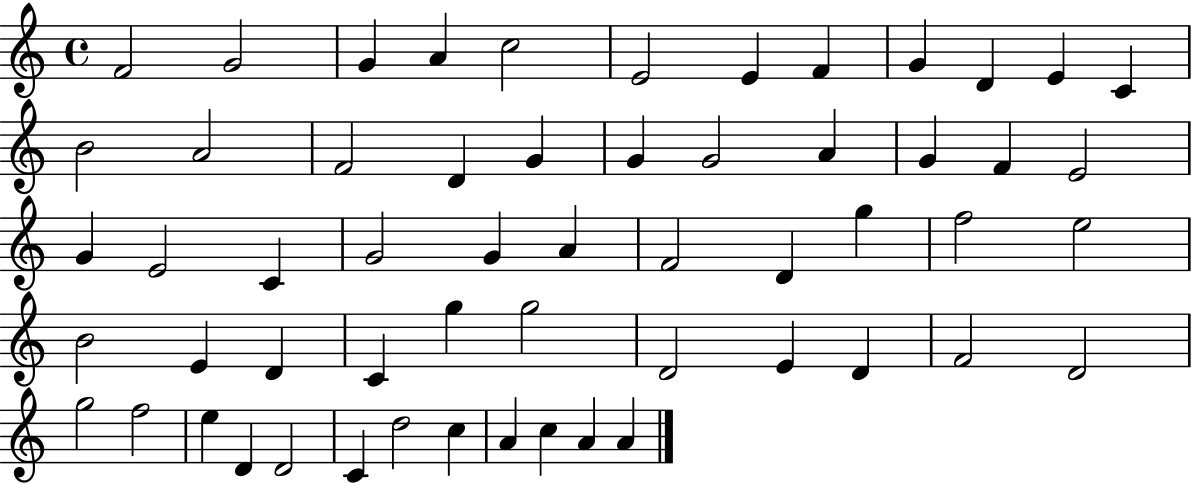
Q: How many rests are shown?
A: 0